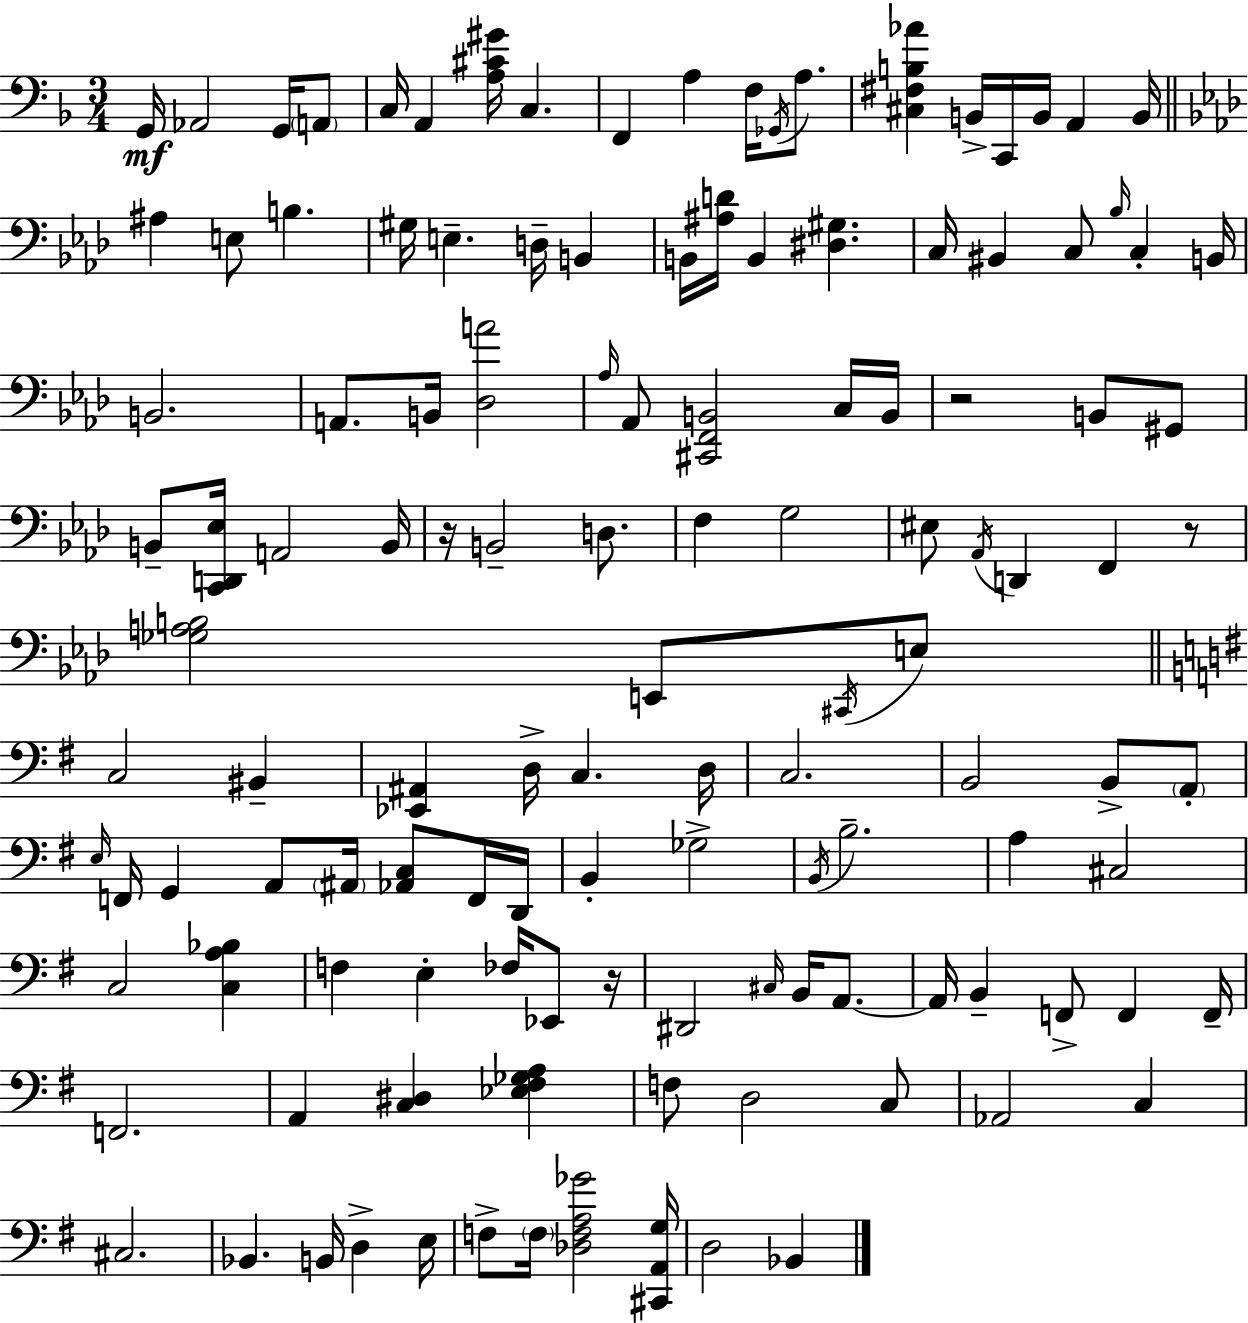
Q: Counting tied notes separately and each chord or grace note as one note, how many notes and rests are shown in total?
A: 126